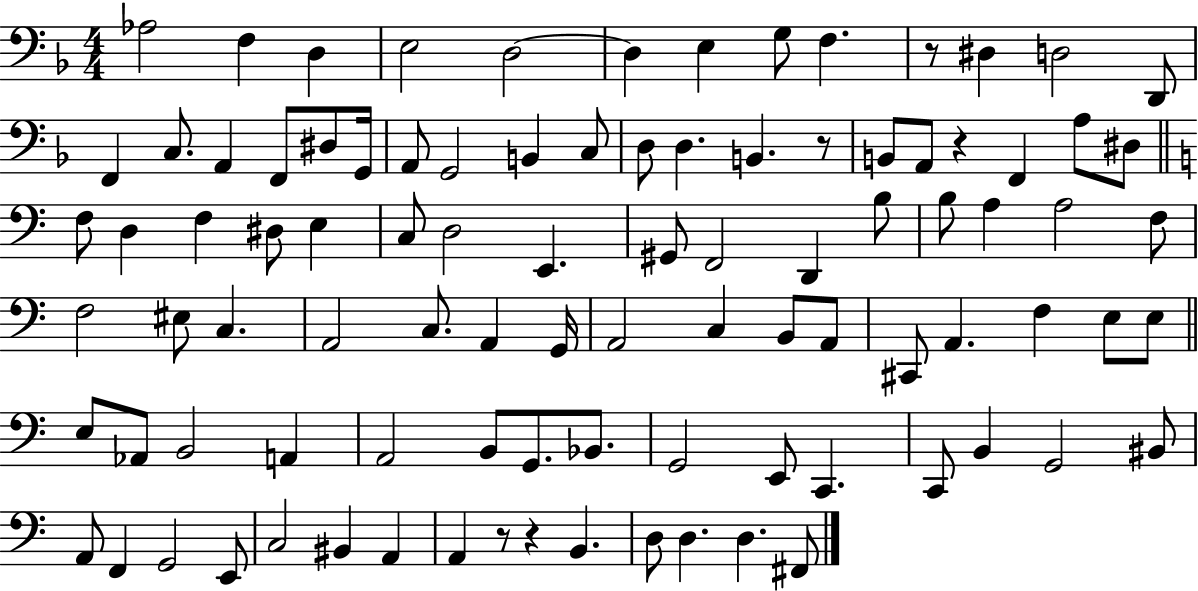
Ab3/h F3/q D3/q E3/h D3/h D3/q E3/q G3/e F3/q. R/e D#3/q D3/h D2/e F2/q C3/e. A2/q F2/e D#3/e G2/s A2/e G2/h B2/q C3/e D3/e D3/q. B2/q. R/e B2/e A2/e R/q F2/q A3/e D#3/e F3/e D3/q F3/q D#3/e E3/q C3/e D3/h E2/q. G#2/e F2/h D2/q B3/e B3/e A3/q A3/h F3/e F3/h E#3/e C3/q. A2/h C3/e. A2/q G2/s A2/h C3/q B2/e A2/e C#2/e A2/q. F3/q E3/e E3/e E3/e Ab2/e B2/h A2/q A2/h B2/e G2/e. Bb2/e. G2/h E2/e C2/q. C2/e B2/q G2/h B#2/e A2/e F2/q G2/h E2/e C3/h B#2/q A2/q A2/q R/e R/q B2/q. D3/e D3/q. D3/q. F#2/e